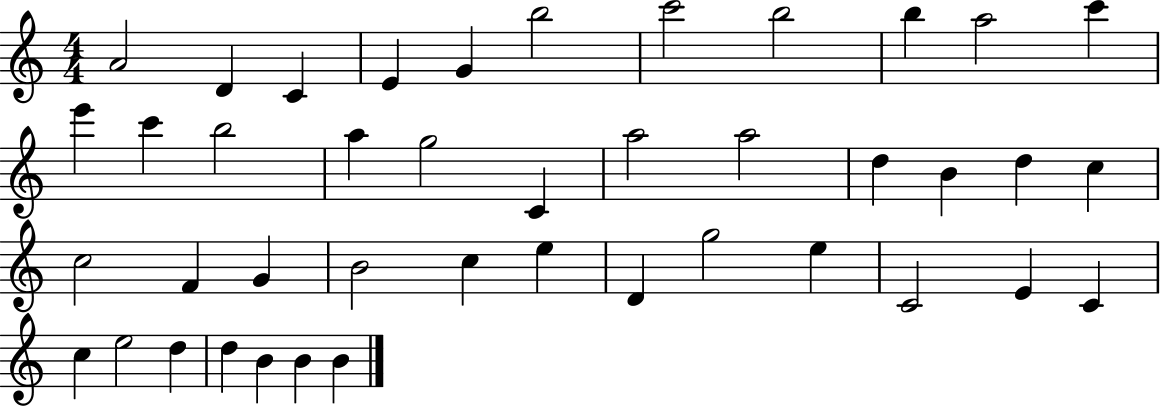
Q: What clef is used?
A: treble